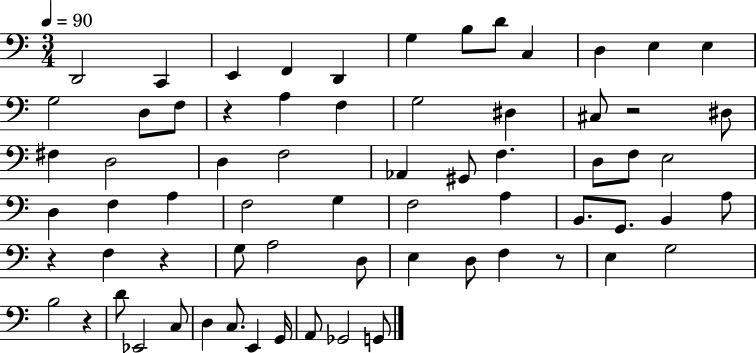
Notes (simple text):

D2/h C2/q E2/q F2/q D2/q G3/q B3/e D4/e C3/q D3/q E3/q E3/q G3/h D3/e F3/e R/q A3/q F3/q G3/h D#3/q C#3/e R/h D#3/e F#3/q D3/h D3/q F3/h Ab2/q G#2/e F3/q. D3/e F3/e E3/h D3/q F3/q A3/q F3/h G3/q F3/h A3/q B2/e. G2/e. B2/q A3/e R/q F3/q R/q G3/e A3/h D3/e E3/q D3/e F3/q R/e E3/q G3/h B3/h R/q D4/e Eb2/h C3/e D3/q C3/e. E2/q G2/s A2/e Gb2/h G2/e